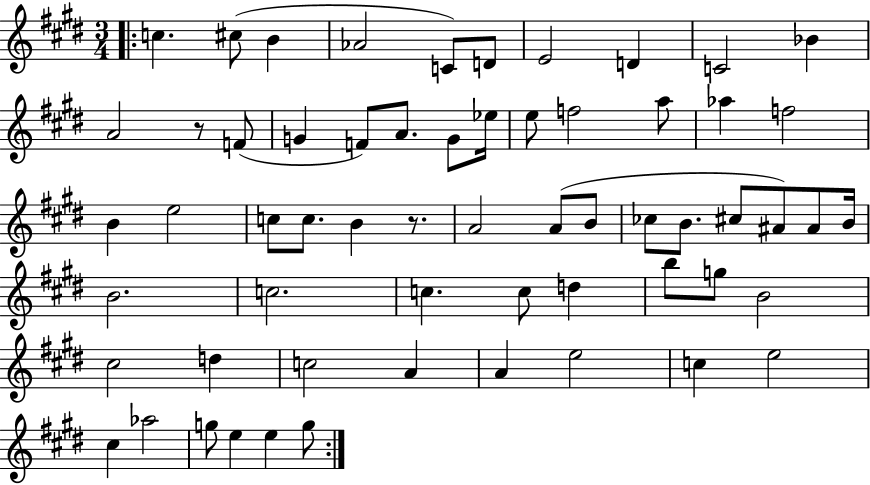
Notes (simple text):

C5/q. C#5/e B4/q Ab4/h C4/e D4/e E4/h D4/q C4/h Bb4/q A4/h R/e F4/e G4/q F4/e A4/e. G4/e Eb5/s E5/e F5/h A5/e Ab5/q F5/h B4/q E5/h C5/e C5/e. B4/q R/e. A4/h A4/e B4/e Cb5/e B4/e. C#5/e A#4/e A#4/e B4/s B4/h. C5/h. C5/q. C5/e D5/q B5/e G5/e B4/h C#5/h D5/q C5/h A4/q A4/q E5/h C5/q E5/h C#5/q Ab5/h G5/e E5/q E5/q G5/e